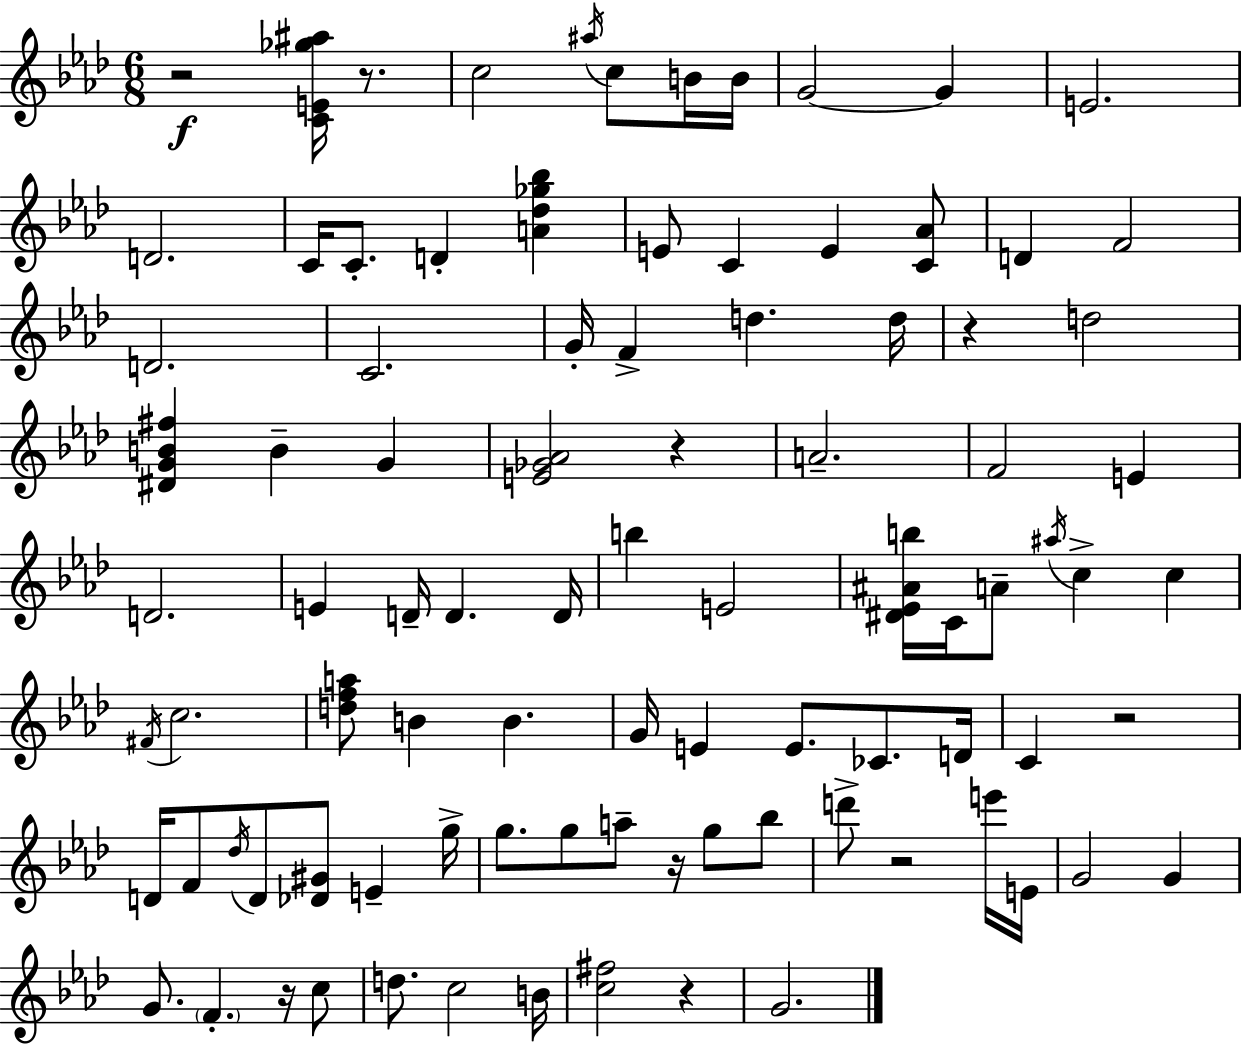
{
  \clef treble
  \numericTimeSignature
  \time 6/8
  \key f \minor
  r2\f <c' e' ges'' ais''>16 r8. | c''2 \acciaccatura { ais''16 } c''8 b'16 b'16 | g'2~ g'4 | e'2. | \break d'2. | c'16 c'8.-. d'4-. <a' des'' ges'' bes''>4 | e'8 c'4 e'4 <c' aes'>8 | d'4 f'2 | \break d'2. | c'2. | g'16-. f'4-> d''4. d''16 | r4 d''2 | \break <dis' g' b' fis''>4 b'4-- g'4 | <e' ges' aes'>2 r4 | a'2.-- | f'2 e'4 | \break d'2. | e'4 d'16-- d'4. d'16 | b''4 e'2 | <dis' ees' ais' b''>16 c'16 a'8-- \acciaccatura { ais''16 } c''4-> c''4 | \break \acciaccatura { fis'16 } c''2. | <d'' f'' a''>8 b'4 b'4. | g'16 e'4 e'8. ces'8. d'16 | c'4 r2 | \break d'16 f'8 \acciaccatura { des''16 } d'8 <des' gis'>8 e'4-- g''16-> | g''8. g''8 a''8-- r16 g''8 bes''8 | d'''8-> r2 e'''16 e'16 | g'2 g'4 | \break g'8. \parenthesize f'4.-. r16 c''8 | d''8. c''2 b'16 | <c'' fis''>2 r4 | g'2. | \break \bar "|."
}